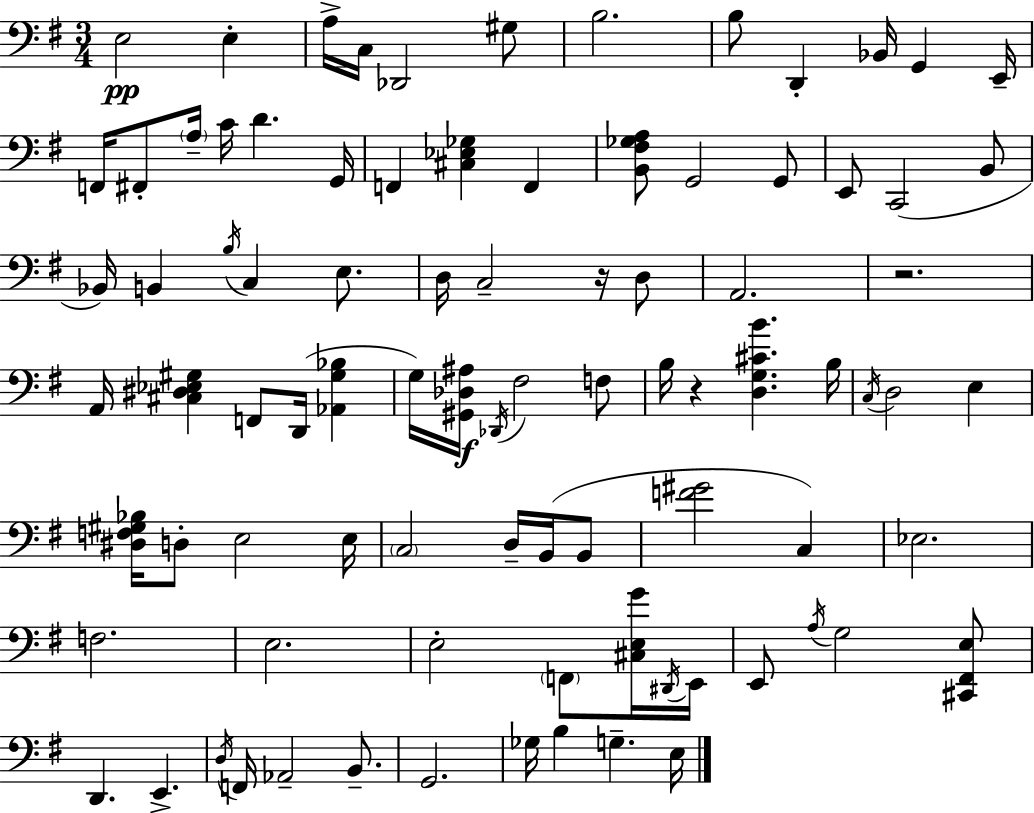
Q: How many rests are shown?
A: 3